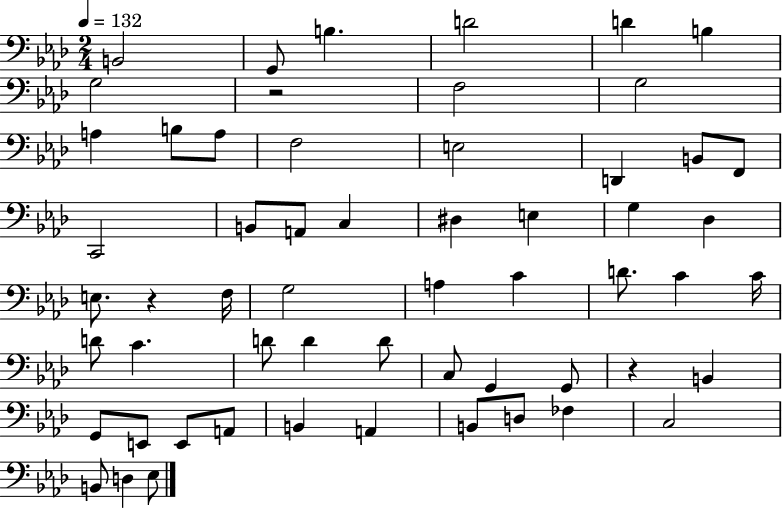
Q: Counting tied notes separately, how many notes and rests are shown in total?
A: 58